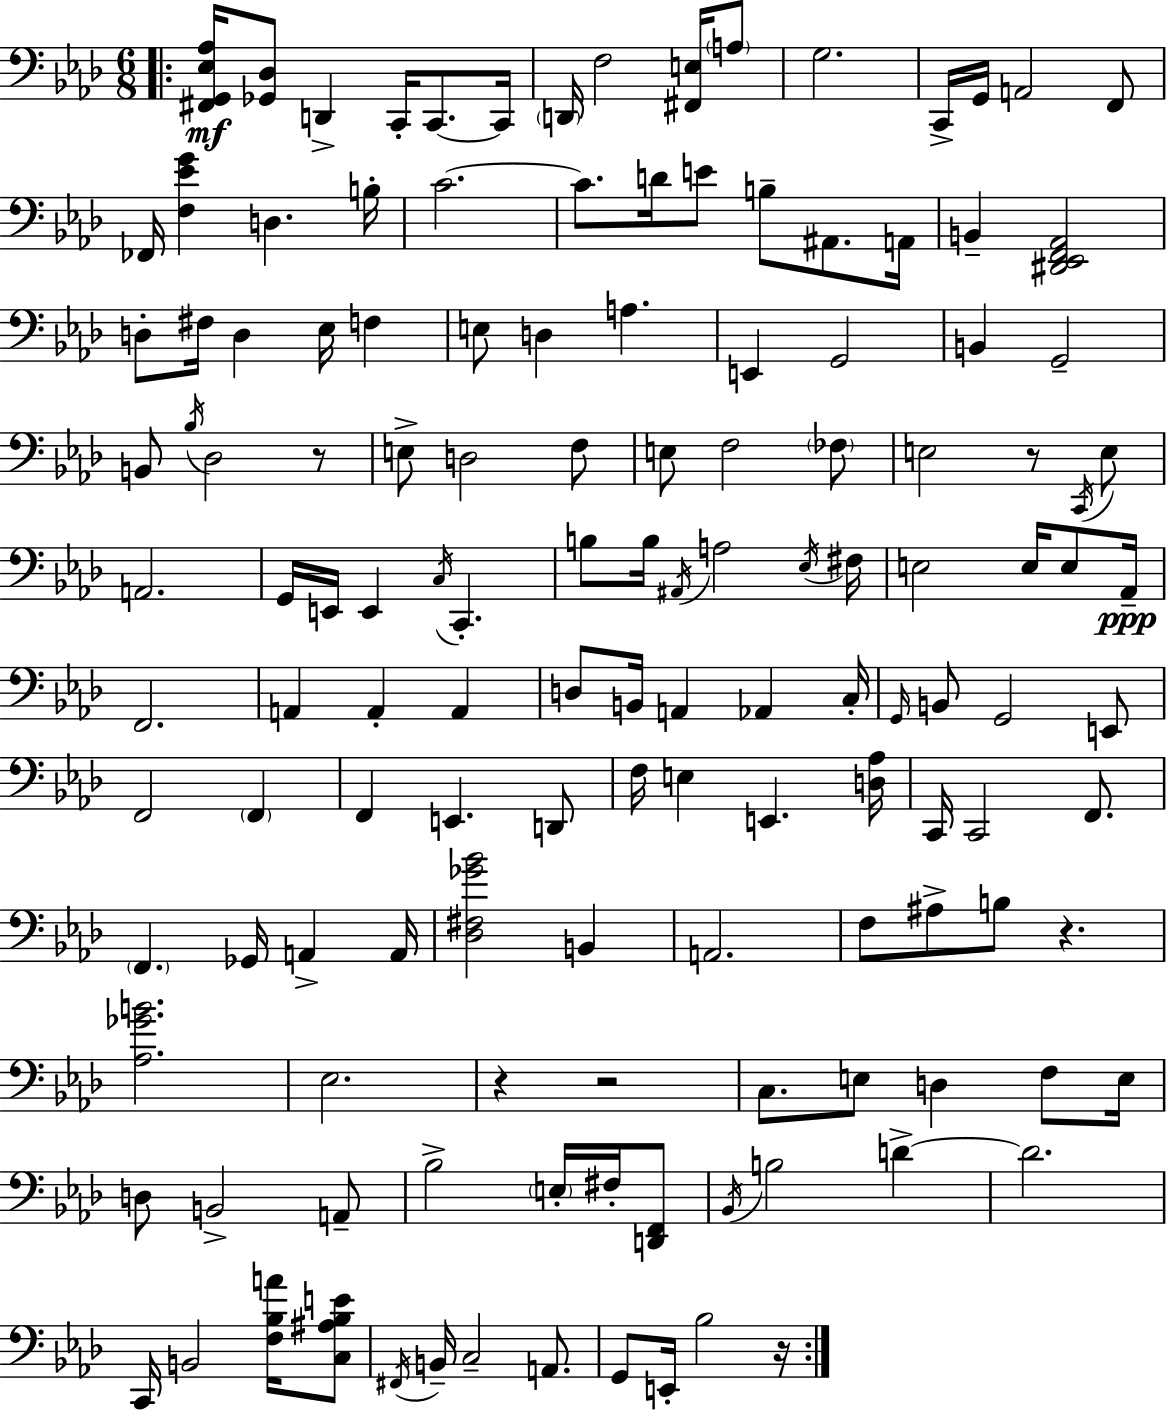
[F#2,G2,Eb3,Ab3]/s [Gb2,Db3]/e D2/q C2/s C2/e. C2/s D2/s F3/h [F#2,E3]/s A3/e G3/h. C2/s G2/s A2/h F2/e Fb2/s [F3,Eb4,G4]/q D3/q. B3/s C4/h. C4/e. D4/s E4/e B3/e A#2/e. A2/s B2/q [D#2,Eb2,F2,Ab2]/h D3/e F#3/s D3/q Eb3/s F3/q E3/e D3/q A3/q. E2/q G2/h B2/q G2/h B2/e {Bb3/s} Db3/h R/e E3/e D3/h F3/e E3/e F3/h Fb3/e E3/h R/e {C2/s} E3/e A2/h. G2/s E2/s E2/q {C3/s} C2/q. B3/e B3/s {A#2/s} A3/h {Eb3/s} F#3/s E3/h E3/s E3/e Ab2/s F2/h. A2/q A2/q A2/q D3/e B2/s A2/q Ab2/q C3/s {G2/s} B2/e G2/h E2/e F2/h F2/q F2/q E2/q. D2/e F3/s E3/q E2/q. [D3,Ab3]/s C2/s C2/h F2/e. F2/q. Gb2/s A2/q A2/s [Db3,F#3,Gb4,Bb4]/h B2/q A2/h. F3/e A#3/e B3/e R/q. [Ab3,Gb4,B4]/h. Eb3/h. R/q R/h C3/e. E3/e D3/q F3/e E3/s D3/e B2/h A2/e Bb3/h E3/s F#3/s [D2,F2]/e {Bb2/s} B3/h D4/q D4/h. C2/s B2/h [F3,Bb3,A4]/s [C3,A#3,Bb3,E4]/e {F#2/s} B2/s C3/h A2/e. G2/e E2/s Bb3/h R/s